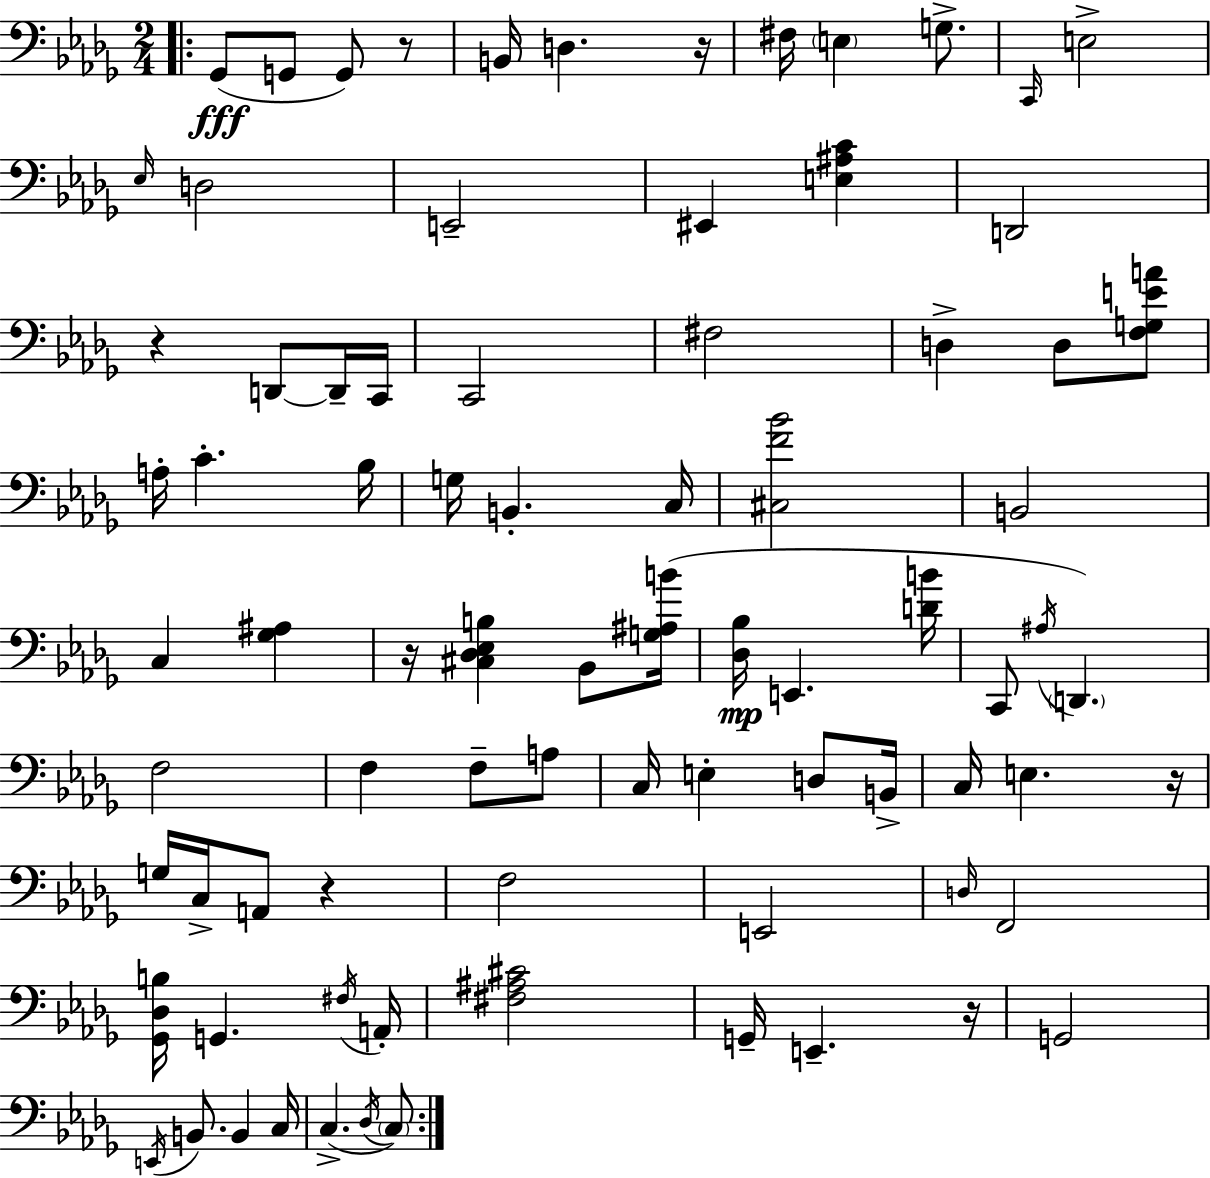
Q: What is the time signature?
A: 2/4